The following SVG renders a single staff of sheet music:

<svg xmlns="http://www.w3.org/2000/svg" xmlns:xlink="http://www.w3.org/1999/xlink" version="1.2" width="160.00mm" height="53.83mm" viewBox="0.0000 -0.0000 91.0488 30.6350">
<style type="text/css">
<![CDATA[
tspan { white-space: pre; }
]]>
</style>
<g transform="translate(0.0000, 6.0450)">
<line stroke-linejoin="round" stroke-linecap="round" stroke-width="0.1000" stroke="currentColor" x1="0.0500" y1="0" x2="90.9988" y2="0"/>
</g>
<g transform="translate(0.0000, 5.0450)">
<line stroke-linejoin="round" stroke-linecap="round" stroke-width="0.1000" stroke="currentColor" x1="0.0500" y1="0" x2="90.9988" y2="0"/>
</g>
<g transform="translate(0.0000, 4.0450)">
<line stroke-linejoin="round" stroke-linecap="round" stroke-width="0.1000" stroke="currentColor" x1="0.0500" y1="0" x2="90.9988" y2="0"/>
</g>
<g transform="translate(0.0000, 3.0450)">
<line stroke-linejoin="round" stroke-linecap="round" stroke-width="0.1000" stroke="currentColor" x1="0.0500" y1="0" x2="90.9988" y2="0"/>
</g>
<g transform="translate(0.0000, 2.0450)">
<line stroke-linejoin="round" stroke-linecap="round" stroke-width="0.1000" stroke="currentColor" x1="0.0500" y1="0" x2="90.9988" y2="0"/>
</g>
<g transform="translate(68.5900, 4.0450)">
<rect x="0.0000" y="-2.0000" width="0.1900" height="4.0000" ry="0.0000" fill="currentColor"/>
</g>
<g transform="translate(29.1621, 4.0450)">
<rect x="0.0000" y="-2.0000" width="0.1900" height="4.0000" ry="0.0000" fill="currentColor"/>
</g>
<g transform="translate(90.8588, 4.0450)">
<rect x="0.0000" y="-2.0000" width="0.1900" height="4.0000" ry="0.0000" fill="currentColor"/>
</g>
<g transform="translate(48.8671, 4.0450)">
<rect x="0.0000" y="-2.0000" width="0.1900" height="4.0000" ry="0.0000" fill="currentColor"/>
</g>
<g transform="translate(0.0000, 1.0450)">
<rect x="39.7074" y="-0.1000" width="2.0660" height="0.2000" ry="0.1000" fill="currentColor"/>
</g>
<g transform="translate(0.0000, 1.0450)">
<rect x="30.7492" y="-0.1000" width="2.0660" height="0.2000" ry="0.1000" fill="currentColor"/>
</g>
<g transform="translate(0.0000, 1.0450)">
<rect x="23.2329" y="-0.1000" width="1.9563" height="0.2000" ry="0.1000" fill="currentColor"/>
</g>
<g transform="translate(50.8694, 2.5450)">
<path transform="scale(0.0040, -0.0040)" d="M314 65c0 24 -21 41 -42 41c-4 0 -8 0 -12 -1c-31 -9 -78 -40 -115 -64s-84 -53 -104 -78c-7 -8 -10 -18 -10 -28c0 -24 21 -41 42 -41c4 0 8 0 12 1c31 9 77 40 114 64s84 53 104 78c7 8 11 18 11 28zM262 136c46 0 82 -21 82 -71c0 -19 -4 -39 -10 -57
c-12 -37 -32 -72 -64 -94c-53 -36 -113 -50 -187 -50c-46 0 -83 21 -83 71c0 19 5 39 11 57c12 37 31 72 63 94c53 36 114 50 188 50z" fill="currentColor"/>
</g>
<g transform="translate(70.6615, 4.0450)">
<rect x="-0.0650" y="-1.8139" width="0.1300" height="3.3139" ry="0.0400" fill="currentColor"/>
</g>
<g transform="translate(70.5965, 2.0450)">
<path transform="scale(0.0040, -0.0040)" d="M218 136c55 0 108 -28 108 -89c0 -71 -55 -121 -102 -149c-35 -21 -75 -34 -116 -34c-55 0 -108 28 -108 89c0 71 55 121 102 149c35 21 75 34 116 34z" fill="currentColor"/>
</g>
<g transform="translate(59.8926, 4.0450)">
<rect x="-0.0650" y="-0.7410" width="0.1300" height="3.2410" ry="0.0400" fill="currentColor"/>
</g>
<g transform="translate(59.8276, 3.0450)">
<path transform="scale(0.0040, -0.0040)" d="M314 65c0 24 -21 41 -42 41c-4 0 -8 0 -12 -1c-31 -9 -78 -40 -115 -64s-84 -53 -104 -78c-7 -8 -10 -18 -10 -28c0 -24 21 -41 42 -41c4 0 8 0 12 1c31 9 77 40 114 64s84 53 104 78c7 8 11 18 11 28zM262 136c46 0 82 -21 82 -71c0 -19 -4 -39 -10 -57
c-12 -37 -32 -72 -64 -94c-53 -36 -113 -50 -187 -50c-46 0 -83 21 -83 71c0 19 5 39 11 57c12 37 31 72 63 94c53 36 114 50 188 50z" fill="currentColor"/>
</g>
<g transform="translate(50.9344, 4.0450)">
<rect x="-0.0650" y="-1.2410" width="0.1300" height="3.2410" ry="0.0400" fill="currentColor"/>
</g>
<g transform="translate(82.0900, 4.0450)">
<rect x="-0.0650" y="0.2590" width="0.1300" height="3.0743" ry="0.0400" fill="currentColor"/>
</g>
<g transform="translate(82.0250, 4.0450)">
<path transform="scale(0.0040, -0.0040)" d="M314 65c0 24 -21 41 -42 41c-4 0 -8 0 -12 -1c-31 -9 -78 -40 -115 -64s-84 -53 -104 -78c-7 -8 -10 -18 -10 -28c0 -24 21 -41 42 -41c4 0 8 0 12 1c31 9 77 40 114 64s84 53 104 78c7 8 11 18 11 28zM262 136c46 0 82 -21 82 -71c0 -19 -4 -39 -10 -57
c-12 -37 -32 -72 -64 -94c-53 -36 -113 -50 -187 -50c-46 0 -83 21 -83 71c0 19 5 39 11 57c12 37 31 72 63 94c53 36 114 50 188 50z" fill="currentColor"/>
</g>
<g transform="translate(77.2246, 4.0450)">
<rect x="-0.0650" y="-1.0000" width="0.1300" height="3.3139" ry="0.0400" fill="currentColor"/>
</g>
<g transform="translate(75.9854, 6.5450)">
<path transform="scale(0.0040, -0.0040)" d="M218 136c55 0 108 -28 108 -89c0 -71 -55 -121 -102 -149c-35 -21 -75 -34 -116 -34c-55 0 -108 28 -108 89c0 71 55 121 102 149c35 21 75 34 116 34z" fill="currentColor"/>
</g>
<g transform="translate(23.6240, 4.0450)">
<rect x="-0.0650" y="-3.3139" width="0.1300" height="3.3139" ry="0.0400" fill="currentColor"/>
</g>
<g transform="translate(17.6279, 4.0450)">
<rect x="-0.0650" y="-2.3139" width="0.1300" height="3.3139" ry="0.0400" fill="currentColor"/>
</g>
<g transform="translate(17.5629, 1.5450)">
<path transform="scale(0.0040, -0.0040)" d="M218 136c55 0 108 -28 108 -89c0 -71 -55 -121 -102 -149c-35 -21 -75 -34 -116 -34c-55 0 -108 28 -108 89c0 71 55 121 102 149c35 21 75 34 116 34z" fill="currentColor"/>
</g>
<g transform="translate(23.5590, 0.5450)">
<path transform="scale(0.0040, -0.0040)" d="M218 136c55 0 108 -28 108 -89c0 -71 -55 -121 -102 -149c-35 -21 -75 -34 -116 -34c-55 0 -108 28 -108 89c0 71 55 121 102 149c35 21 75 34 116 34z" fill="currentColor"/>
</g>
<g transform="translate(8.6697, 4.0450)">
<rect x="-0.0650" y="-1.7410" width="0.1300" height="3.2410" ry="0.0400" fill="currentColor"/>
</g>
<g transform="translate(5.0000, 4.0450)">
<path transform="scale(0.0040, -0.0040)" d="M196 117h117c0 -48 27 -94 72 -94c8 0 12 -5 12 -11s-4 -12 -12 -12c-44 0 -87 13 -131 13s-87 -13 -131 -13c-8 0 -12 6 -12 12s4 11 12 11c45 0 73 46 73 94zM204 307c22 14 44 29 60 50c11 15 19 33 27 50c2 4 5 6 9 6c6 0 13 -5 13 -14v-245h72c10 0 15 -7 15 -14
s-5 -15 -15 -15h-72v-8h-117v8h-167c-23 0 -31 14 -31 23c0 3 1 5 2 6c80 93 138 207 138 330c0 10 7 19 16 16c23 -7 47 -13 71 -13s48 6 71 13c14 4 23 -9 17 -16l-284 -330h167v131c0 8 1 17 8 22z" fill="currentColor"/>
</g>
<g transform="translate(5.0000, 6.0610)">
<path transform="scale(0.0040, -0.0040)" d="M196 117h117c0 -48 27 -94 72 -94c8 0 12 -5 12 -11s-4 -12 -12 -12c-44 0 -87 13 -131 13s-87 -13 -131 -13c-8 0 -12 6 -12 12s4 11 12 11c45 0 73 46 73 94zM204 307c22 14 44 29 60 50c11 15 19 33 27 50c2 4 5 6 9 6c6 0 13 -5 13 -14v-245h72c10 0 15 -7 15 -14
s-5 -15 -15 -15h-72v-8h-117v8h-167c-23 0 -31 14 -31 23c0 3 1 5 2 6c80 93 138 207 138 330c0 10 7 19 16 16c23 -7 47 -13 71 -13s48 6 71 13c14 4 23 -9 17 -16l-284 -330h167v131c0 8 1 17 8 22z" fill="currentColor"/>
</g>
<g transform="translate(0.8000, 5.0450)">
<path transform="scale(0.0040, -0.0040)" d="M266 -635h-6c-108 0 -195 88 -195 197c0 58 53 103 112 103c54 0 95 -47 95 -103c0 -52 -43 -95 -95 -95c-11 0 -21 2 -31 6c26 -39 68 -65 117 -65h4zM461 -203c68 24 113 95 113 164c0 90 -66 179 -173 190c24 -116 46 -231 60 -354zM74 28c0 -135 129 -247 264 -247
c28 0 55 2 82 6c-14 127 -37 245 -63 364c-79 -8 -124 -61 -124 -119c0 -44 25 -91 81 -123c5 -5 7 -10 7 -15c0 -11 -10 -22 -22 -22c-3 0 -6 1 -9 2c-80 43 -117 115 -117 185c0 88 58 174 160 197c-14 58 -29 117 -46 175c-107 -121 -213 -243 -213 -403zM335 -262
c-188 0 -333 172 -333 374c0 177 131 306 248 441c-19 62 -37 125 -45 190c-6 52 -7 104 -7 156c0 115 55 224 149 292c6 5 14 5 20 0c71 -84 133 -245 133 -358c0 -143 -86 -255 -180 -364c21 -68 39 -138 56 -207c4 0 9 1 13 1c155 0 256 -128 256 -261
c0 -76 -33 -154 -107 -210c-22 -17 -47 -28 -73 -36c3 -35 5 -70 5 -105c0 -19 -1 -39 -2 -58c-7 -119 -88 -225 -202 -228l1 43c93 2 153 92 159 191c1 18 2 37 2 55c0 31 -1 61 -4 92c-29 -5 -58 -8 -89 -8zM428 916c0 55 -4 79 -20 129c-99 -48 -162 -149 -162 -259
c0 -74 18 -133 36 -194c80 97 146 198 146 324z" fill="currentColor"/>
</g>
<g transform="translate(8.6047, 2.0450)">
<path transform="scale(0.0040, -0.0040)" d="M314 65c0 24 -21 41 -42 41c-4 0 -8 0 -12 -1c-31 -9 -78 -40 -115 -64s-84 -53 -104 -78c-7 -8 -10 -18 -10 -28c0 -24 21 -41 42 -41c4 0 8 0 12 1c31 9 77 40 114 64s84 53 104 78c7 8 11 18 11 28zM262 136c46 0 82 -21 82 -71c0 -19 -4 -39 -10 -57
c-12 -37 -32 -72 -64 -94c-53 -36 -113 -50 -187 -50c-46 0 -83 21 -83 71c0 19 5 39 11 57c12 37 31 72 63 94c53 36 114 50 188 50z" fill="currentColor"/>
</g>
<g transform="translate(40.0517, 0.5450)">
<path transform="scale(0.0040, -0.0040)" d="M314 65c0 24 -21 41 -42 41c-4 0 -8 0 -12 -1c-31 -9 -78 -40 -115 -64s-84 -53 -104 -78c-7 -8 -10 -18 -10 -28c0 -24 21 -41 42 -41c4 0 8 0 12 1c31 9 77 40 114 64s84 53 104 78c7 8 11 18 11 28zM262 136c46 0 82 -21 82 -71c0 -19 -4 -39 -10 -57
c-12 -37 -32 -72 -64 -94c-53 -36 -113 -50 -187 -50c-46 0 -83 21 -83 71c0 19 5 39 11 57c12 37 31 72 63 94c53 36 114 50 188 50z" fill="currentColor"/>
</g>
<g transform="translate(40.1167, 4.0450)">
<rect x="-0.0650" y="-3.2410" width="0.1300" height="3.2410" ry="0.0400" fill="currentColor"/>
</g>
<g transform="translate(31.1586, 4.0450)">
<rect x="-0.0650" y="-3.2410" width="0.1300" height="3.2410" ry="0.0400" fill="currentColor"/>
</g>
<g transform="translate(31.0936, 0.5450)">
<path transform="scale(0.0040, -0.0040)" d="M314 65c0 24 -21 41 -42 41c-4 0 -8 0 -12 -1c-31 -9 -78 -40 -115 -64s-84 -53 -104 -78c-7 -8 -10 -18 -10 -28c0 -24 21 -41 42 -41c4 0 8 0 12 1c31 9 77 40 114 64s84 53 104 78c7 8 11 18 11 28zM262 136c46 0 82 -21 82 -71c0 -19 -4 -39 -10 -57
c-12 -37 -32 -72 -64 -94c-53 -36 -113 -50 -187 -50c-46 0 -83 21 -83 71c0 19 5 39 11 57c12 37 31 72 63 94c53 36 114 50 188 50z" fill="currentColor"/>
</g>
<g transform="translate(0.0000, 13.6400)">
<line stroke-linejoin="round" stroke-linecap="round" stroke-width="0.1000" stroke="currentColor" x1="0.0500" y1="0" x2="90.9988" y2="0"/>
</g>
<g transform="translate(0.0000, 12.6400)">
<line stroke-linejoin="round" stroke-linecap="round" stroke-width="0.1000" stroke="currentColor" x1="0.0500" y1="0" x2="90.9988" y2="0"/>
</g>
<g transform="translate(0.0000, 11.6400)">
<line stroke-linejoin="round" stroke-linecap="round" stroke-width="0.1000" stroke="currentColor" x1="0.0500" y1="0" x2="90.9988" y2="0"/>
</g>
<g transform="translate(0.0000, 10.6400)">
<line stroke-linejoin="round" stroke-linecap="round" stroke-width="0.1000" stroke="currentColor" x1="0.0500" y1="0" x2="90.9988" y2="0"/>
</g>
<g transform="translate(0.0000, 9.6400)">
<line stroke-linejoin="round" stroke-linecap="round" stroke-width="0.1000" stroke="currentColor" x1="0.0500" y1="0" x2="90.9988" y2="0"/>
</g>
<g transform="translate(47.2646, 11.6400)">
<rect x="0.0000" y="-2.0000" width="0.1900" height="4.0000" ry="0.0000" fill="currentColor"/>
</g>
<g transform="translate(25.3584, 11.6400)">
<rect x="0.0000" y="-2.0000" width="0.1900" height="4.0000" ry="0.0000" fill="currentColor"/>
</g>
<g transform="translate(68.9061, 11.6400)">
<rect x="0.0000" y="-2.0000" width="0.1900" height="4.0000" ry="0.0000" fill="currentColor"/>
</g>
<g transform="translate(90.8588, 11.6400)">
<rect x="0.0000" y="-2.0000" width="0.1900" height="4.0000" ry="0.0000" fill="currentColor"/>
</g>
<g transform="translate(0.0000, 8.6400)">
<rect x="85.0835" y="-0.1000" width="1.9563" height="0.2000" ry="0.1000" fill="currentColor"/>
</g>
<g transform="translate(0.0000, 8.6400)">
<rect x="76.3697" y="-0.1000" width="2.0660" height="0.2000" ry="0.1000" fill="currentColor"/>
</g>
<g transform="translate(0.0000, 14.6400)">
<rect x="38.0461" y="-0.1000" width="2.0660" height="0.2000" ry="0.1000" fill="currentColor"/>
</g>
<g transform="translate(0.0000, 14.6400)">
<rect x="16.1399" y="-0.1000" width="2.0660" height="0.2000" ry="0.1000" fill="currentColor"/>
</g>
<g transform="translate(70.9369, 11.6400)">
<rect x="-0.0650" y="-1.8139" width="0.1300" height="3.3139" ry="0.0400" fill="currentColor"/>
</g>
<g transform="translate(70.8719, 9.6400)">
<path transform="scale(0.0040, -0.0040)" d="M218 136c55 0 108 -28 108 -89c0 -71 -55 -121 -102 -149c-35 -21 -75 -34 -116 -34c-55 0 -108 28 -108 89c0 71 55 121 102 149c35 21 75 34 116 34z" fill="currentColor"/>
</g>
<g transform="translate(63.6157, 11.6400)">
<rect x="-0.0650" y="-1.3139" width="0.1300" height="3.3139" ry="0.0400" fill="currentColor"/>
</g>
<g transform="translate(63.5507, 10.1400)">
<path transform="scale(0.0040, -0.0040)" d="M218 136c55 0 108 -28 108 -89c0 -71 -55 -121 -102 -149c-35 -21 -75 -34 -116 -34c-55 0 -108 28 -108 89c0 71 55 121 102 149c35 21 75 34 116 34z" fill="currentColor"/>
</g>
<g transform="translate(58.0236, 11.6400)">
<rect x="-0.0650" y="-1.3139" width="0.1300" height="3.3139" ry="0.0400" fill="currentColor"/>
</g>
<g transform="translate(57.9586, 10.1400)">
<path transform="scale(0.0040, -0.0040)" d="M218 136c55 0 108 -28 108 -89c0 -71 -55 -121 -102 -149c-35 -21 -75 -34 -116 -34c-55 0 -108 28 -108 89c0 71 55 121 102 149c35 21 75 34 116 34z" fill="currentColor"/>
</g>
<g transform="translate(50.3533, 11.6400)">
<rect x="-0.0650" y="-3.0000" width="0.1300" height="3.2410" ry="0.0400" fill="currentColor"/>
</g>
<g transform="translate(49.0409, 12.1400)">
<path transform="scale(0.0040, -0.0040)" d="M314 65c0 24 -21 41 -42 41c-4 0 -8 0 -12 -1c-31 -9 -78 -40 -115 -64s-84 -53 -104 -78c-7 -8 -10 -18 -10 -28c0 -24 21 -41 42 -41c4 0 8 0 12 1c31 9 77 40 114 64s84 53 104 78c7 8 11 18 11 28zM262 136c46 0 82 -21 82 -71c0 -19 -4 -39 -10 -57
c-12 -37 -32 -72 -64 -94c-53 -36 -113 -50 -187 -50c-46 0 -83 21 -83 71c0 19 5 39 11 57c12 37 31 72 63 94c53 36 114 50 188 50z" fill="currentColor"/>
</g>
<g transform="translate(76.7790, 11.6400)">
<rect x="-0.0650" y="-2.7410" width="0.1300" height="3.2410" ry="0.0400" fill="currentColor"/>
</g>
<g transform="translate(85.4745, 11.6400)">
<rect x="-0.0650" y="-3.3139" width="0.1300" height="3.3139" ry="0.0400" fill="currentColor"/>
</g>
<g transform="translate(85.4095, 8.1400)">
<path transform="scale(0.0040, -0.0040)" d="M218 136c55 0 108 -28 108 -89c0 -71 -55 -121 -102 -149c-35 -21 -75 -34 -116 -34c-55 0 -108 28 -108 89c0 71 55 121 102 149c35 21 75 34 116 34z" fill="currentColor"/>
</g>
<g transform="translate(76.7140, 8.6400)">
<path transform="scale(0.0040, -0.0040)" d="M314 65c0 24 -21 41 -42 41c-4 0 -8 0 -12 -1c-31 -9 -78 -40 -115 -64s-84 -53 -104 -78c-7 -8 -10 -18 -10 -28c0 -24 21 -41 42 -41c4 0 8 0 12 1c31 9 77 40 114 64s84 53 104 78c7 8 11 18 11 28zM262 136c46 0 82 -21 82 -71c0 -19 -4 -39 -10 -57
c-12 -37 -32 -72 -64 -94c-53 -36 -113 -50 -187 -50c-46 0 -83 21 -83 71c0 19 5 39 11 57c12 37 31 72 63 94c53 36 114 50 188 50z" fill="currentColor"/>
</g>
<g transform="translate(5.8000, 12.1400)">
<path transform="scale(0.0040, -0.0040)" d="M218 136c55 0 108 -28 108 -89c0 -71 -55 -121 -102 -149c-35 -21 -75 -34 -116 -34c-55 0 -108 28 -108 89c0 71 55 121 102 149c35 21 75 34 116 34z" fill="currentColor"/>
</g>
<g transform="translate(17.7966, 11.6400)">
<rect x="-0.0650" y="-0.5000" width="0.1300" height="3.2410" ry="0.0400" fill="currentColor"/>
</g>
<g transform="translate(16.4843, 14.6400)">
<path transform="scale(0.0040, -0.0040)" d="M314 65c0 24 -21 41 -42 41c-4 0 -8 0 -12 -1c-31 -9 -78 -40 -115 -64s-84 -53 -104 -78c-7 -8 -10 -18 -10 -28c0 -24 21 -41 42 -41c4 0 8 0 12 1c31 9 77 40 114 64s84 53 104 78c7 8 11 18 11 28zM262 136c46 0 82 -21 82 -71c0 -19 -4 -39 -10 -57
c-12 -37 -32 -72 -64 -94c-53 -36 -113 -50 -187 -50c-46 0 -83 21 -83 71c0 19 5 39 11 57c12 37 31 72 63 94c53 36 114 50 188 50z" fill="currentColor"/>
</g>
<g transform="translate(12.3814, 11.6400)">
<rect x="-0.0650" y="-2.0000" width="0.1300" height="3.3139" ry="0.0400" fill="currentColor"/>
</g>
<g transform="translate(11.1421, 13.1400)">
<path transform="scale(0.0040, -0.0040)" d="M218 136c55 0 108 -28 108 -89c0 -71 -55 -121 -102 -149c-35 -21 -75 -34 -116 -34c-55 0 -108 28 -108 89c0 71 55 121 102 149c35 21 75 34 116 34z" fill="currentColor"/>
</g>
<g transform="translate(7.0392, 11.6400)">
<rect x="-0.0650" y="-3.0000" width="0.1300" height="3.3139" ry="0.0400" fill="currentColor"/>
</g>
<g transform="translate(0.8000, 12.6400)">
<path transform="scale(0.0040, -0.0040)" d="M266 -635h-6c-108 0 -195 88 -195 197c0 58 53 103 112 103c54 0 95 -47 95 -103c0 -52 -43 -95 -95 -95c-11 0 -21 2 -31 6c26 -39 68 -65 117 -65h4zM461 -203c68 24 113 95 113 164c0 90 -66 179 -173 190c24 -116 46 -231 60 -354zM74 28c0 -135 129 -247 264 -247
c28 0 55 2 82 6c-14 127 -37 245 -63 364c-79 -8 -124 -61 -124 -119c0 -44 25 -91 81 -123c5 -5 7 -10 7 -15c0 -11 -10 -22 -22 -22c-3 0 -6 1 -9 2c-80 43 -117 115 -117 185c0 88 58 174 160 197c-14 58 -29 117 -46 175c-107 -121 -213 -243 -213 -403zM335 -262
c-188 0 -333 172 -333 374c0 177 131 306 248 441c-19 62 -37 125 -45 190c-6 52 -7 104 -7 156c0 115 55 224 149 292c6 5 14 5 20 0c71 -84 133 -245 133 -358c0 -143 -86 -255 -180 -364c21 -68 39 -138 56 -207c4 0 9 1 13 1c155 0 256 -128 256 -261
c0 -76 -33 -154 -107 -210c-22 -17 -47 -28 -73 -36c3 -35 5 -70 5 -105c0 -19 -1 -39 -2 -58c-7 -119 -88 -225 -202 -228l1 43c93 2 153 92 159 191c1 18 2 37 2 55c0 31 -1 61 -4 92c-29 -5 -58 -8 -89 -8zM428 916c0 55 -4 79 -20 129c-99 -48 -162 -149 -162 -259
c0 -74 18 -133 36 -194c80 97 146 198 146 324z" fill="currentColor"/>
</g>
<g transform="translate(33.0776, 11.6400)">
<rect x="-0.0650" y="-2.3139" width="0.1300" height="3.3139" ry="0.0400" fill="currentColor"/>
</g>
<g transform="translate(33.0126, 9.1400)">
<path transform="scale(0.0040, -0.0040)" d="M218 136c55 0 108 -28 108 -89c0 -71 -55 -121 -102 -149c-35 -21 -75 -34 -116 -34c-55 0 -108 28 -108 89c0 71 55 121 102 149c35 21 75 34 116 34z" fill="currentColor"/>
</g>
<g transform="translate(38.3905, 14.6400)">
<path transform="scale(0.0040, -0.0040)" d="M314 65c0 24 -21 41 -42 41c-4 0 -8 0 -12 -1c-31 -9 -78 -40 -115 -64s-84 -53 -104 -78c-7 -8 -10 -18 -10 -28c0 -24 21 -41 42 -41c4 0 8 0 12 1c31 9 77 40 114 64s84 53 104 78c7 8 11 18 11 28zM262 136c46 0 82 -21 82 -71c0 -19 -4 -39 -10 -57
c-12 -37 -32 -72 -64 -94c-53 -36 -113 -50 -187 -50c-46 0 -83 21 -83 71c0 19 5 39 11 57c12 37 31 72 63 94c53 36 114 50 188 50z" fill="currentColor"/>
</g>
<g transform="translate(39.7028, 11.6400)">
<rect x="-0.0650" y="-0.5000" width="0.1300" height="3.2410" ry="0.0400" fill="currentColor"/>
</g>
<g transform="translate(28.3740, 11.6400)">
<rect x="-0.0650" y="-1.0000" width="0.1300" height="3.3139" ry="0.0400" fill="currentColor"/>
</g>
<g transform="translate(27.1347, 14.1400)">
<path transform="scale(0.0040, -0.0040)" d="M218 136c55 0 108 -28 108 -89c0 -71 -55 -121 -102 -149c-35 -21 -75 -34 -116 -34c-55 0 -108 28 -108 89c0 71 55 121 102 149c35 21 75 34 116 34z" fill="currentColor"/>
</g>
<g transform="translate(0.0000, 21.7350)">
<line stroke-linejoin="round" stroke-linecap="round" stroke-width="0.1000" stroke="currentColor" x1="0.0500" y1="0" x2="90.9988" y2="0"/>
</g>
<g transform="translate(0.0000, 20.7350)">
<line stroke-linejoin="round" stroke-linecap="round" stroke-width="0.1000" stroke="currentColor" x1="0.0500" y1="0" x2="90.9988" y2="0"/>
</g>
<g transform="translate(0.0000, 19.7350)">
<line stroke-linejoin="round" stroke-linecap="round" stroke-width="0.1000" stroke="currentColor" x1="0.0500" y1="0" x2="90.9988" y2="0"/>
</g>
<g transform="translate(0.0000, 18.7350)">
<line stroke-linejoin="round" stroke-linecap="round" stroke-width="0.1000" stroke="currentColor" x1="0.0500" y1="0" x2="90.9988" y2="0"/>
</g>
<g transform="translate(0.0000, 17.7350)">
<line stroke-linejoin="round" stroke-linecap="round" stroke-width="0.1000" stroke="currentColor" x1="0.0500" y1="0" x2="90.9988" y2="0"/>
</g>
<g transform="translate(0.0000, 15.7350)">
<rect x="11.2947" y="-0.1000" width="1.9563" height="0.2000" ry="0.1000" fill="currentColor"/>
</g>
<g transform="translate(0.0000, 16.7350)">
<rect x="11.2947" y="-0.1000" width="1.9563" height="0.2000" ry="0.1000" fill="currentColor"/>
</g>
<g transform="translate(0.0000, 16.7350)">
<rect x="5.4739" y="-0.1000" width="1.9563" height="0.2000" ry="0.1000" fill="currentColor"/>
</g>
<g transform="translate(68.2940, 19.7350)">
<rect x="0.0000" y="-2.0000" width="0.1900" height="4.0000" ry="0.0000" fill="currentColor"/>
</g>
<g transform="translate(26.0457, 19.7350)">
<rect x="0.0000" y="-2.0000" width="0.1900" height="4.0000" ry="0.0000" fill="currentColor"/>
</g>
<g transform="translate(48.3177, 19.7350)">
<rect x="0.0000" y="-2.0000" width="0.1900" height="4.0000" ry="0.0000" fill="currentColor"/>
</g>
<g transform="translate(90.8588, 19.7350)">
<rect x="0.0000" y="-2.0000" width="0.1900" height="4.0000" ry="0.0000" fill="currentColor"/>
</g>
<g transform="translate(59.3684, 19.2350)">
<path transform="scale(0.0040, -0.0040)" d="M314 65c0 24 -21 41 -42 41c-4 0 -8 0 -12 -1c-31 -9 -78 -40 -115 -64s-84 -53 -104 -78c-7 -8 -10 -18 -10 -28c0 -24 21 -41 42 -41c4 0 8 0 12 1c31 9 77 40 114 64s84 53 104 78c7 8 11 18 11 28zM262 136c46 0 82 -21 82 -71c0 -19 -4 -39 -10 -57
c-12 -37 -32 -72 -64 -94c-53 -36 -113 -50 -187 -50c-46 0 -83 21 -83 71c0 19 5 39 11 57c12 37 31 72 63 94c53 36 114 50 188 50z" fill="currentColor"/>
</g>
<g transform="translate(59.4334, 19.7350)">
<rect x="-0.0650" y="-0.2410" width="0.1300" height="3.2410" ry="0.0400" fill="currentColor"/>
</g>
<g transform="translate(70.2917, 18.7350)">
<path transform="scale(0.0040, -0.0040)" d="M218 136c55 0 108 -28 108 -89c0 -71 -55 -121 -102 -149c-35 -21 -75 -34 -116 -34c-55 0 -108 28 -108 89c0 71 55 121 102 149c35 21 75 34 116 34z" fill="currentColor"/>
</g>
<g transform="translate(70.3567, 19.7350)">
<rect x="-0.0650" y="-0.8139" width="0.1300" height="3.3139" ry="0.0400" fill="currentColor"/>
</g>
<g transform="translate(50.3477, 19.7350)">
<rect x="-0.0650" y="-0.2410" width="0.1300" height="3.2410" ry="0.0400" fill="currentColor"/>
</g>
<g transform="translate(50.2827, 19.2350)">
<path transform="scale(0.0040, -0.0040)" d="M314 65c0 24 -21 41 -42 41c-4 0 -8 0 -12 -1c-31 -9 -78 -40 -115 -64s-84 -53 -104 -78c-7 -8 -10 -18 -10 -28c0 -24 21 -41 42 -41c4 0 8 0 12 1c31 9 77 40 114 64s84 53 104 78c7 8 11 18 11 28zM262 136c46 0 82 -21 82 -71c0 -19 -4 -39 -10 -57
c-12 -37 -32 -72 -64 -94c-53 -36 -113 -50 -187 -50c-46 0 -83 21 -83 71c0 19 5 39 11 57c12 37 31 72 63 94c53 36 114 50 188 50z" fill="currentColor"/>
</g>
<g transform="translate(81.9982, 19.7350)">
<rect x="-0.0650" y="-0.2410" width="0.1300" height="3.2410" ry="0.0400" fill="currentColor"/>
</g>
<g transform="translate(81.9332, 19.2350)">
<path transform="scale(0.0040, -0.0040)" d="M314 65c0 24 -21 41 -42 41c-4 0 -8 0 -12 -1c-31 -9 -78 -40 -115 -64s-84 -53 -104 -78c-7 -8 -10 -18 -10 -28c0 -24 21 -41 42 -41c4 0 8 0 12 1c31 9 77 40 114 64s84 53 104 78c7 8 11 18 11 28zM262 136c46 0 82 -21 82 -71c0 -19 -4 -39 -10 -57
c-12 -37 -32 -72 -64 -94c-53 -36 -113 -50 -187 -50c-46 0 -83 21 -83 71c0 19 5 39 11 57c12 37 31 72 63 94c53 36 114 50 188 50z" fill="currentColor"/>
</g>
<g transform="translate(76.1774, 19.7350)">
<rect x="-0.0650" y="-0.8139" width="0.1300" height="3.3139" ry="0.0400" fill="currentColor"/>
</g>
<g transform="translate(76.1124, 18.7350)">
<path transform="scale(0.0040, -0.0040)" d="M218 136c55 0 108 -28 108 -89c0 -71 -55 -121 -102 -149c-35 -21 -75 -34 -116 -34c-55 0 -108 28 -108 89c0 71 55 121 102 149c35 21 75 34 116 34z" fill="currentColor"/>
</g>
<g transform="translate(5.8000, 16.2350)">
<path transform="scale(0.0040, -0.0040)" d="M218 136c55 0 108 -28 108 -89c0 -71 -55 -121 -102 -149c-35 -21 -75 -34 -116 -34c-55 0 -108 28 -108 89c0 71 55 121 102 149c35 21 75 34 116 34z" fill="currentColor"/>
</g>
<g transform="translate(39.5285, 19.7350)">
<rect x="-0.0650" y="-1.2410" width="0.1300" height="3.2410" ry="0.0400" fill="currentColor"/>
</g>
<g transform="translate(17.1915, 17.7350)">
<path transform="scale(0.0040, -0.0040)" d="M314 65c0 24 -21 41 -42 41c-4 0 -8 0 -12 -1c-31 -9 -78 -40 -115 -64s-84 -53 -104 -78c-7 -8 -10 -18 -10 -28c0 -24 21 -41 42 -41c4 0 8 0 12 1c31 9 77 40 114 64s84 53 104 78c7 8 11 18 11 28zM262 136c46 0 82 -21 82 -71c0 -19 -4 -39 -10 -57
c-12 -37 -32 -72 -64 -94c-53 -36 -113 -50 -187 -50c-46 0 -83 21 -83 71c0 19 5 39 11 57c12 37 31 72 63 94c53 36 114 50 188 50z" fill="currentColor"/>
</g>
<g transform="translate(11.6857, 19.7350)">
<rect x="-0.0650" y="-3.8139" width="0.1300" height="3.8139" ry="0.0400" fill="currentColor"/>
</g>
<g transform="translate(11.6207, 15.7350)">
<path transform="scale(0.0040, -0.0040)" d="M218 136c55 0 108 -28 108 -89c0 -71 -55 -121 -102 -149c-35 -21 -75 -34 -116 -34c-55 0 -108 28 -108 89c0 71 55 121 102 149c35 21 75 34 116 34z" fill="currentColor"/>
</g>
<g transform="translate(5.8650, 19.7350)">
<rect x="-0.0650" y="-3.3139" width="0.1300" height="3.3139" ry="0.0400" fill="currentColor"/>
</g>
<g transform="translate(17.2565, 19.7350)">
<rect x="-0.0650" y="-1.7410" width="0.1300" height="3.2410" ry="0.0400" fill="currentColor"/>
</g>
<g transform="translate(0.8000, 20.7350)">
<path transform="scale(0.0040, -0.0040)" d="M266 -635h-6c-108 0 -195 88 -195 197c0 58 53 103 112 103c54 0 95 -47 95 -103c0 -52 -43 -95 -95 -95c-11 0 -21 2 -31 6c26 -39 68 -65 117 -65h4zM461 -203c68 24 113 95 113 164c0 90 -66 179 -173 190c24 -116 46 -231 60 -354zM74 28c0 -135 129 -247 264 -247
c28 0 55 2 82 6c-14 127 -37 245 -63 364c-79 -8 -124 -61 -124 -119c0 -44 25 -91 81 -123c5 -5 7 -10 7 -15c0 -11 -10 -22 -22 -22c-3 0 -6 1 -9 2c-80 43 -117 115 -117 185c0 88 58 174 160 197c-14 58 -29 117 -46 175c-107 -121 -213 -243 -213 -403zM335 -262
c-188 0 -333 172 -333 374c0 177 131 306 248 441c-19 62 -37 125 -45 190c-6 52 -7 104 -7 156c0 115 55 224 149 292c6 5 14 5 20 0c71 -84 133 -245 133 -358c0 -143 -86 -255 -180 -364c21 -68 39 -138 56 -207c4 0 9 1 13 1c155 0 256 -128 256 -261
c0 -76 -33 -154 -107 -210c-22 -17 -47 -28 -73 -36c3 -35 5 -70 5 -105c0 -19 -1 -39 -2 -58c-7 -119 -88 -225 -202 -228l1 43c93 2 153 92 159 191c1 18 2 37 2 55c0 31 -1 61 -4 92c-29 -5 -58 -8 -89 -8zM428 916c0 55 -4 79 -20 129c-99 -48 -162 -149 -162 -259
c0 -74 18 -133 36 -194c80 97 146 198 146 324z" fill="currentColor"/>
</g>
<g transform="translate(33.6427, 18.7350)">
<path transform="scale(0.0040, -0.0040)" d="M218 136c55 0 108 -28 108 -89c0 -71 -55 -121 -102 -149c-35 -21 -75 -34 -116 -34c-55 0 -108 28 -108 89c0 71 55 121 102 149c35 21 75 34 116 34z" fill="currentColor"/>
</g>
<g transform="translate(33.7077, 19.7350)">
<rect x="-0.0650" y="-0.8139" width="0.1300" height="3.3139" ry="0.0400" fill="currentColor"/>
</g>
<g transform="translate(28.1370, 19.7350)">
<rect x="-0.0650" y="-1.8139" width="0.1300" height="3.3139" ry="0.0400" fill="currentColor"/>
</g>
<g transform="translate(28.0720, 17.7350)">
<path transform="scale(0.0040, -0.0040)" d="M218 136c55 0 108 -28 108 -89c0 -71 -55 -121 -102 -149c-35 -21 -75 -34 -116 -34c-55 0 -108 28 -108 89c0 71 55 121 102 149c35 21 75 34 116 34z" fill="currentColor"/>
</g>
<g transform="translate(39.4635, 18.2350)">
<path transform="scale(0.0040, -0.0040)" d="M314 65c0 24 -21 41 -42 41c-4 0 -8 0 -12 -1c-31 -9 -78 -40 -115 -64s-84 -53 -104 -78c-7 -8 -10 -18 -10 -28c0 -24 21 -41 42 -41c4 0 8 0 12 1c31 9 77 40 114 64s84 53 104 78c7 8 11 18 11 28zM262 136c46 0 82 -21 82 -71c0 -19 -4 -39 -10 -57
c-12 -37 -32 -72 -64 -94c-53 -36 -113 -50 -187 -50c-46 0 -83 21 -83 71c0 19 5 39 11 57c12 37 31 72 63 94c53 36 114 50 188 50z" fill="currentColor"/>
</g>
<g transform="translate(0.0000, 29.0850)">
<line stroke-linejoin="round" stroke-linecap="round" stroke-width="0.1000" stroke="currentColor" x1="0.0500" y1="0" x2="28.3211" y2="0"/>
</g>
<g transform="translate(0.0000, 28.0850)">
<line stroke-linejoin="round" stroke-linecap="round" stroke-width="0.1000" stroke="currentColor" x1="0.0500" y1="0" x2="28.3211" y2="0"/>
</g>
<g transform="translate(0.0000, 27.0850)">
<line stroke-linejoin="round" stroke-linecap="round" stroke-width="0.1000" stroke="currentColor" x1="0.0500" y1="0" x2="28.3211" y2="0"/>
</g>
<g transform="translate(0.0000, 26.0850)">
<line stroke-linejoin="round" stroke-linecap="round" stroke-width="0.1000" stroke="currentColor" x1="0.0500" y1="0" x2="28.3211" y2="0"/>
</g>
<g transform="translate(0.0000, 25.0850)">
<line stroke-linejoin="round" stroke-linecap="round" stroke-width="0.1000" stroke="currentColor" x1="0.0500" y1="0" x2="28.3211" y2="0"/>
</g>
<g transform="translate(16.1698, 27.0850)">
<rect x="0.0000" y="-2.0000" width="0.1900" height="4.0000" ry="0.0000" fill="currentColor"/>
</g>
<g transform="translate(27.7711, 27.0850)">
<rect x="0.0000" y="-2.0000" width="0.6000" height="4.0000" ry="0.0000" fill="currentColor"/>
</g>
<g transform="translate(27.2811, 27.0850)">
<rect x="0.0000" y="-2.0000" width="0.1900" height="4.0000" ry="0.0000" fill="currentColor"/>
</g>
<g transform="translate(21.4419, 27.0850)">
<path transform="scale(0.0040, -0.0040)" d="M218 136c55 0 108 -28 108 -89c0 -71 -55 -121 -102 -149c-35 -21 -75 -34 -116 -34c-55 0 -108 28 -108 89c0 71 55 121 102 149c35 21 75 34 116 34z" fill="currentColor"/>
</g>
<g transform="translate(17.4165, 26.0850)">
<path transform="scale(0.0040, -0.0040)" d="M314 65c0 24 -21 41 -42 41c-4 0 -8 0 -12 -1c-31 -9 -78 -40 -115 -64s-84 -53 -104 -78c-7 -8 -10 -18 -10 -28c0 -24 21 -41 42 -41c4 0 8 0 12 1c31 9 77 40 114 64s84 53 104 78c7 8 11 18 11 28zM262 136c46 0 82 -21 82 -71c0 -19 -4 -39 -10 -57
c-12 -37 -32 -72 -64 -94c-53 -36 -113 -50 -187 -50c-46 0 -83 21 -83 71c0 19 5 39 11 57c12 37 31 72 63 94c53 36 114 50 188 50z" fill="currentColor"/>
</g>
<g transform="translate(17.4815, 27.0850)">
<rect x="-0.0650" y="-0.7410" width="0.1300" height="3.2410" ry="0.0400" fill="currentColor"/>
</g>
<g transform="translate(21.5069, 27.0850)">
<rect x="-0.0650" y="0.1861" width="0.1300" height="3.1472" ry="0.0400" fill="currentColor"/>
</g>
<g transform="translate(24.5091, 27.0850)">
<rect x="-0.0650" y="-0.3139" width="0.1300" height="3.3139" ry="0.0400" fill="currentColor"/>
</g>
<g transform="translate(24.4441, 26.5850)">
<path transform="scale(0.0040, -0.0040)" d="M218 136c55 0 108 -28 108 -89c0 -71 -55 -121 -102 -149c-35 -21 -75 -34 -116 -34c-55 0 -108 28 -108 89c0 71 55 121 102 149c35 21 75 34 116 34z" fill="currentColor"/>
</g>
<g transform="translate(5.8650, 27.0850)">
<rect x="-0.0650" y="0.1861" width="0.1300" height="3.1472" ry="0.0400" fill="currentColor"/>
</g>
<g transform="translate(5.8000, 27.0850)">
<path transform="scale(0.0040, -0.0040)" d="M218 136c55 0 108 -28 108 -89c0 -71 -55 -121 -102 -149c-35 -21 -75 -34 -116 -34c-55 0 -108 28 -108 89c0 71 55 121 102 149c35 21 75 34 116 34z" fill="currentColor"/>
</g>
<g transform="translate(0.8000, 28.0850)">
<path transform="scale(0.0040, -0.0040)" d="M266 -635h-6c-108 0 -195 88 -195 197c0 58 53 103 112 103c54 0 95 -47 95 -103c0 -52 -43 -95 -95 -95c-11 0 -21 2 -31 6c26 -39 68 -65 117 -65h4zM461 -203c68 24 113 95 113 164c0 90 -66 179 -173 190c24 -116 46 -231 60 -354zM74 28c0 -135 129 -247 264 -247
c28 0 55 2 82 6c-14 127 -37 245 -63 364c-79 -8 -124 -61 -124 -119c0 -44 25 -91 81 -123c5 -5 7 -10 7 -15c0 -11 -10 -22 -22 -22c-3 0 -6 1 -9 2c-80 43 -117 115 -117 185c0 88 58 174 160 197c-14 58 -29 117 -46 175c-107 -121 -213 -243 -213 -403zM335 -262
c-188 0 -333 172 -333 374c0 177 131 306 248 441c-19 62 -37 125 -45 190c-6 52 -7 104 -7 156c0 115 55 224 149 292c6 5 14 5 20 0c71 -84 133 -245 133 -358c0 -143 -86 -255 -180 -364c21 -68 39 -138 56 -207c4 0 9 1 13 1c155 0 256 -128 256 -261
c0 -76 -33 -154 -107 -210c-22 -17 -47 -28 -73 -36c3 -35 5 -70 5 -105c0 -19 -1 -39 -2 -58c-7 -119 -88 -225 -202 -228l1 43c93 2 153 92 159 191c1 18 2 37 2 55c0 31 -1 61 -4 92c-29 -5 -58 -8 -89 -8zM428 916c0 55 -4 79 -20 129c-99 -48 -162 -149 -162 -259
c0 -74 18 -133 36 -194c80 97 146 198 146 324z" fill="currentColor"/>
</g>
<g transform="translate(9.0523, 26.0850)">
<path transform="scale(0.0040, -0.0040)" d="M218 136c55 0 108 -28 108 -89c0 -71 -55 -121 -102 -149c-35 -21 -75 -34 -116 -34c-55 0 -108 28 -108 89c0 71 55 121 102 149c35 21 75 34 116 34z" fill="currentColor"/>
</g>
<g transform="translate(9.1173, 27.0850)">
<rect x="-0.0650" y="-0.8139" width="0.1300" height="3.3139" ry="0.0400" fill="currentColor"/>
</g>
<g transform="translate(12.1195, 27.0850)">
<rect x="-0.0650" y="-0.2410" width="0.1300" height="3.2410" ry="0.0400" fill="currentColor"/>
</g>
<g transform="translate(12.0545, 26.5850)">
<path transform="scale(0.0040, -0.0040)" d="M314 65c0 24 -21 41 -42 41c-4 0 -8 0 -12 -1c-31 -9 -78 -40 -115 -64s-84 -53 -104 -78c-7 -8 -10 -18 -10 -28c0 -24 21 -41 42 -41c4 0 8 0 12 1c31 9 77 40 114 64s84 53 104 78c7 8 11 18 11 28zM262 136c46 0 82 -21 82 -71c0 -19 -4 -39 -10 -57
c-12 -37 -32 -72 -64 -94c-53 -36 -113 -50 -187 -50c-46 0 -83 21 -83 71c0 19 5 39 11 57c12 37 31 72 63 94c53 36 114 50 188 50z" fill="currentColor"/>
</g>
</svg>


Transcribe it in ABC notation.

X:1
T:
M:4/4
L:1/8
K:C
f4 g2 b2 | b4 b4 | e4 d4 | f2 D2 B4 |
A2 F2 C4 | D2 g2 C4 | A4 e2 e2 | f2 a4 b2 |
b2 c'2 f4 | f2 d2 e4 | c4 c4 | d2 d2 c4 |
B2 d2 c4 | d4 B2 c2 |]